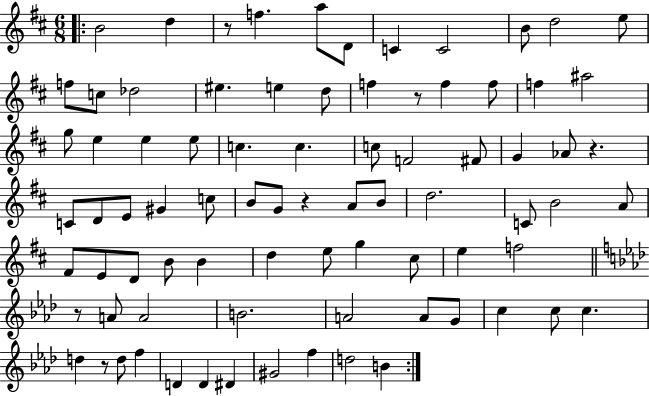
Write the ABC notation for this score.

X:1
T:
M:6/8
L:1/8
K:D
|: B4 d2 | z =f3 a D | =C2 =C4 | B d4 e |
=f =c _d4 | ^e3 =e2 d | =f2 z =f2 =f | =f2 ^a4 |
g e2 e2 e | =c3 =c3 | =c =F4 ^F | G2 _A z3 |
=C D E ^G2 =c | B G z2 A B | d6 | =C B4 A |
F E D B B2 | d2 e g2 c | e2 =f4 ||
K:Fm
z =A =A4 | =B6 | =A4 =A G | c2 c c3 |
=d2 z =d f2 | =D2 =D2 ^D2 | ^G4 f2 | =d4 =B2 :|